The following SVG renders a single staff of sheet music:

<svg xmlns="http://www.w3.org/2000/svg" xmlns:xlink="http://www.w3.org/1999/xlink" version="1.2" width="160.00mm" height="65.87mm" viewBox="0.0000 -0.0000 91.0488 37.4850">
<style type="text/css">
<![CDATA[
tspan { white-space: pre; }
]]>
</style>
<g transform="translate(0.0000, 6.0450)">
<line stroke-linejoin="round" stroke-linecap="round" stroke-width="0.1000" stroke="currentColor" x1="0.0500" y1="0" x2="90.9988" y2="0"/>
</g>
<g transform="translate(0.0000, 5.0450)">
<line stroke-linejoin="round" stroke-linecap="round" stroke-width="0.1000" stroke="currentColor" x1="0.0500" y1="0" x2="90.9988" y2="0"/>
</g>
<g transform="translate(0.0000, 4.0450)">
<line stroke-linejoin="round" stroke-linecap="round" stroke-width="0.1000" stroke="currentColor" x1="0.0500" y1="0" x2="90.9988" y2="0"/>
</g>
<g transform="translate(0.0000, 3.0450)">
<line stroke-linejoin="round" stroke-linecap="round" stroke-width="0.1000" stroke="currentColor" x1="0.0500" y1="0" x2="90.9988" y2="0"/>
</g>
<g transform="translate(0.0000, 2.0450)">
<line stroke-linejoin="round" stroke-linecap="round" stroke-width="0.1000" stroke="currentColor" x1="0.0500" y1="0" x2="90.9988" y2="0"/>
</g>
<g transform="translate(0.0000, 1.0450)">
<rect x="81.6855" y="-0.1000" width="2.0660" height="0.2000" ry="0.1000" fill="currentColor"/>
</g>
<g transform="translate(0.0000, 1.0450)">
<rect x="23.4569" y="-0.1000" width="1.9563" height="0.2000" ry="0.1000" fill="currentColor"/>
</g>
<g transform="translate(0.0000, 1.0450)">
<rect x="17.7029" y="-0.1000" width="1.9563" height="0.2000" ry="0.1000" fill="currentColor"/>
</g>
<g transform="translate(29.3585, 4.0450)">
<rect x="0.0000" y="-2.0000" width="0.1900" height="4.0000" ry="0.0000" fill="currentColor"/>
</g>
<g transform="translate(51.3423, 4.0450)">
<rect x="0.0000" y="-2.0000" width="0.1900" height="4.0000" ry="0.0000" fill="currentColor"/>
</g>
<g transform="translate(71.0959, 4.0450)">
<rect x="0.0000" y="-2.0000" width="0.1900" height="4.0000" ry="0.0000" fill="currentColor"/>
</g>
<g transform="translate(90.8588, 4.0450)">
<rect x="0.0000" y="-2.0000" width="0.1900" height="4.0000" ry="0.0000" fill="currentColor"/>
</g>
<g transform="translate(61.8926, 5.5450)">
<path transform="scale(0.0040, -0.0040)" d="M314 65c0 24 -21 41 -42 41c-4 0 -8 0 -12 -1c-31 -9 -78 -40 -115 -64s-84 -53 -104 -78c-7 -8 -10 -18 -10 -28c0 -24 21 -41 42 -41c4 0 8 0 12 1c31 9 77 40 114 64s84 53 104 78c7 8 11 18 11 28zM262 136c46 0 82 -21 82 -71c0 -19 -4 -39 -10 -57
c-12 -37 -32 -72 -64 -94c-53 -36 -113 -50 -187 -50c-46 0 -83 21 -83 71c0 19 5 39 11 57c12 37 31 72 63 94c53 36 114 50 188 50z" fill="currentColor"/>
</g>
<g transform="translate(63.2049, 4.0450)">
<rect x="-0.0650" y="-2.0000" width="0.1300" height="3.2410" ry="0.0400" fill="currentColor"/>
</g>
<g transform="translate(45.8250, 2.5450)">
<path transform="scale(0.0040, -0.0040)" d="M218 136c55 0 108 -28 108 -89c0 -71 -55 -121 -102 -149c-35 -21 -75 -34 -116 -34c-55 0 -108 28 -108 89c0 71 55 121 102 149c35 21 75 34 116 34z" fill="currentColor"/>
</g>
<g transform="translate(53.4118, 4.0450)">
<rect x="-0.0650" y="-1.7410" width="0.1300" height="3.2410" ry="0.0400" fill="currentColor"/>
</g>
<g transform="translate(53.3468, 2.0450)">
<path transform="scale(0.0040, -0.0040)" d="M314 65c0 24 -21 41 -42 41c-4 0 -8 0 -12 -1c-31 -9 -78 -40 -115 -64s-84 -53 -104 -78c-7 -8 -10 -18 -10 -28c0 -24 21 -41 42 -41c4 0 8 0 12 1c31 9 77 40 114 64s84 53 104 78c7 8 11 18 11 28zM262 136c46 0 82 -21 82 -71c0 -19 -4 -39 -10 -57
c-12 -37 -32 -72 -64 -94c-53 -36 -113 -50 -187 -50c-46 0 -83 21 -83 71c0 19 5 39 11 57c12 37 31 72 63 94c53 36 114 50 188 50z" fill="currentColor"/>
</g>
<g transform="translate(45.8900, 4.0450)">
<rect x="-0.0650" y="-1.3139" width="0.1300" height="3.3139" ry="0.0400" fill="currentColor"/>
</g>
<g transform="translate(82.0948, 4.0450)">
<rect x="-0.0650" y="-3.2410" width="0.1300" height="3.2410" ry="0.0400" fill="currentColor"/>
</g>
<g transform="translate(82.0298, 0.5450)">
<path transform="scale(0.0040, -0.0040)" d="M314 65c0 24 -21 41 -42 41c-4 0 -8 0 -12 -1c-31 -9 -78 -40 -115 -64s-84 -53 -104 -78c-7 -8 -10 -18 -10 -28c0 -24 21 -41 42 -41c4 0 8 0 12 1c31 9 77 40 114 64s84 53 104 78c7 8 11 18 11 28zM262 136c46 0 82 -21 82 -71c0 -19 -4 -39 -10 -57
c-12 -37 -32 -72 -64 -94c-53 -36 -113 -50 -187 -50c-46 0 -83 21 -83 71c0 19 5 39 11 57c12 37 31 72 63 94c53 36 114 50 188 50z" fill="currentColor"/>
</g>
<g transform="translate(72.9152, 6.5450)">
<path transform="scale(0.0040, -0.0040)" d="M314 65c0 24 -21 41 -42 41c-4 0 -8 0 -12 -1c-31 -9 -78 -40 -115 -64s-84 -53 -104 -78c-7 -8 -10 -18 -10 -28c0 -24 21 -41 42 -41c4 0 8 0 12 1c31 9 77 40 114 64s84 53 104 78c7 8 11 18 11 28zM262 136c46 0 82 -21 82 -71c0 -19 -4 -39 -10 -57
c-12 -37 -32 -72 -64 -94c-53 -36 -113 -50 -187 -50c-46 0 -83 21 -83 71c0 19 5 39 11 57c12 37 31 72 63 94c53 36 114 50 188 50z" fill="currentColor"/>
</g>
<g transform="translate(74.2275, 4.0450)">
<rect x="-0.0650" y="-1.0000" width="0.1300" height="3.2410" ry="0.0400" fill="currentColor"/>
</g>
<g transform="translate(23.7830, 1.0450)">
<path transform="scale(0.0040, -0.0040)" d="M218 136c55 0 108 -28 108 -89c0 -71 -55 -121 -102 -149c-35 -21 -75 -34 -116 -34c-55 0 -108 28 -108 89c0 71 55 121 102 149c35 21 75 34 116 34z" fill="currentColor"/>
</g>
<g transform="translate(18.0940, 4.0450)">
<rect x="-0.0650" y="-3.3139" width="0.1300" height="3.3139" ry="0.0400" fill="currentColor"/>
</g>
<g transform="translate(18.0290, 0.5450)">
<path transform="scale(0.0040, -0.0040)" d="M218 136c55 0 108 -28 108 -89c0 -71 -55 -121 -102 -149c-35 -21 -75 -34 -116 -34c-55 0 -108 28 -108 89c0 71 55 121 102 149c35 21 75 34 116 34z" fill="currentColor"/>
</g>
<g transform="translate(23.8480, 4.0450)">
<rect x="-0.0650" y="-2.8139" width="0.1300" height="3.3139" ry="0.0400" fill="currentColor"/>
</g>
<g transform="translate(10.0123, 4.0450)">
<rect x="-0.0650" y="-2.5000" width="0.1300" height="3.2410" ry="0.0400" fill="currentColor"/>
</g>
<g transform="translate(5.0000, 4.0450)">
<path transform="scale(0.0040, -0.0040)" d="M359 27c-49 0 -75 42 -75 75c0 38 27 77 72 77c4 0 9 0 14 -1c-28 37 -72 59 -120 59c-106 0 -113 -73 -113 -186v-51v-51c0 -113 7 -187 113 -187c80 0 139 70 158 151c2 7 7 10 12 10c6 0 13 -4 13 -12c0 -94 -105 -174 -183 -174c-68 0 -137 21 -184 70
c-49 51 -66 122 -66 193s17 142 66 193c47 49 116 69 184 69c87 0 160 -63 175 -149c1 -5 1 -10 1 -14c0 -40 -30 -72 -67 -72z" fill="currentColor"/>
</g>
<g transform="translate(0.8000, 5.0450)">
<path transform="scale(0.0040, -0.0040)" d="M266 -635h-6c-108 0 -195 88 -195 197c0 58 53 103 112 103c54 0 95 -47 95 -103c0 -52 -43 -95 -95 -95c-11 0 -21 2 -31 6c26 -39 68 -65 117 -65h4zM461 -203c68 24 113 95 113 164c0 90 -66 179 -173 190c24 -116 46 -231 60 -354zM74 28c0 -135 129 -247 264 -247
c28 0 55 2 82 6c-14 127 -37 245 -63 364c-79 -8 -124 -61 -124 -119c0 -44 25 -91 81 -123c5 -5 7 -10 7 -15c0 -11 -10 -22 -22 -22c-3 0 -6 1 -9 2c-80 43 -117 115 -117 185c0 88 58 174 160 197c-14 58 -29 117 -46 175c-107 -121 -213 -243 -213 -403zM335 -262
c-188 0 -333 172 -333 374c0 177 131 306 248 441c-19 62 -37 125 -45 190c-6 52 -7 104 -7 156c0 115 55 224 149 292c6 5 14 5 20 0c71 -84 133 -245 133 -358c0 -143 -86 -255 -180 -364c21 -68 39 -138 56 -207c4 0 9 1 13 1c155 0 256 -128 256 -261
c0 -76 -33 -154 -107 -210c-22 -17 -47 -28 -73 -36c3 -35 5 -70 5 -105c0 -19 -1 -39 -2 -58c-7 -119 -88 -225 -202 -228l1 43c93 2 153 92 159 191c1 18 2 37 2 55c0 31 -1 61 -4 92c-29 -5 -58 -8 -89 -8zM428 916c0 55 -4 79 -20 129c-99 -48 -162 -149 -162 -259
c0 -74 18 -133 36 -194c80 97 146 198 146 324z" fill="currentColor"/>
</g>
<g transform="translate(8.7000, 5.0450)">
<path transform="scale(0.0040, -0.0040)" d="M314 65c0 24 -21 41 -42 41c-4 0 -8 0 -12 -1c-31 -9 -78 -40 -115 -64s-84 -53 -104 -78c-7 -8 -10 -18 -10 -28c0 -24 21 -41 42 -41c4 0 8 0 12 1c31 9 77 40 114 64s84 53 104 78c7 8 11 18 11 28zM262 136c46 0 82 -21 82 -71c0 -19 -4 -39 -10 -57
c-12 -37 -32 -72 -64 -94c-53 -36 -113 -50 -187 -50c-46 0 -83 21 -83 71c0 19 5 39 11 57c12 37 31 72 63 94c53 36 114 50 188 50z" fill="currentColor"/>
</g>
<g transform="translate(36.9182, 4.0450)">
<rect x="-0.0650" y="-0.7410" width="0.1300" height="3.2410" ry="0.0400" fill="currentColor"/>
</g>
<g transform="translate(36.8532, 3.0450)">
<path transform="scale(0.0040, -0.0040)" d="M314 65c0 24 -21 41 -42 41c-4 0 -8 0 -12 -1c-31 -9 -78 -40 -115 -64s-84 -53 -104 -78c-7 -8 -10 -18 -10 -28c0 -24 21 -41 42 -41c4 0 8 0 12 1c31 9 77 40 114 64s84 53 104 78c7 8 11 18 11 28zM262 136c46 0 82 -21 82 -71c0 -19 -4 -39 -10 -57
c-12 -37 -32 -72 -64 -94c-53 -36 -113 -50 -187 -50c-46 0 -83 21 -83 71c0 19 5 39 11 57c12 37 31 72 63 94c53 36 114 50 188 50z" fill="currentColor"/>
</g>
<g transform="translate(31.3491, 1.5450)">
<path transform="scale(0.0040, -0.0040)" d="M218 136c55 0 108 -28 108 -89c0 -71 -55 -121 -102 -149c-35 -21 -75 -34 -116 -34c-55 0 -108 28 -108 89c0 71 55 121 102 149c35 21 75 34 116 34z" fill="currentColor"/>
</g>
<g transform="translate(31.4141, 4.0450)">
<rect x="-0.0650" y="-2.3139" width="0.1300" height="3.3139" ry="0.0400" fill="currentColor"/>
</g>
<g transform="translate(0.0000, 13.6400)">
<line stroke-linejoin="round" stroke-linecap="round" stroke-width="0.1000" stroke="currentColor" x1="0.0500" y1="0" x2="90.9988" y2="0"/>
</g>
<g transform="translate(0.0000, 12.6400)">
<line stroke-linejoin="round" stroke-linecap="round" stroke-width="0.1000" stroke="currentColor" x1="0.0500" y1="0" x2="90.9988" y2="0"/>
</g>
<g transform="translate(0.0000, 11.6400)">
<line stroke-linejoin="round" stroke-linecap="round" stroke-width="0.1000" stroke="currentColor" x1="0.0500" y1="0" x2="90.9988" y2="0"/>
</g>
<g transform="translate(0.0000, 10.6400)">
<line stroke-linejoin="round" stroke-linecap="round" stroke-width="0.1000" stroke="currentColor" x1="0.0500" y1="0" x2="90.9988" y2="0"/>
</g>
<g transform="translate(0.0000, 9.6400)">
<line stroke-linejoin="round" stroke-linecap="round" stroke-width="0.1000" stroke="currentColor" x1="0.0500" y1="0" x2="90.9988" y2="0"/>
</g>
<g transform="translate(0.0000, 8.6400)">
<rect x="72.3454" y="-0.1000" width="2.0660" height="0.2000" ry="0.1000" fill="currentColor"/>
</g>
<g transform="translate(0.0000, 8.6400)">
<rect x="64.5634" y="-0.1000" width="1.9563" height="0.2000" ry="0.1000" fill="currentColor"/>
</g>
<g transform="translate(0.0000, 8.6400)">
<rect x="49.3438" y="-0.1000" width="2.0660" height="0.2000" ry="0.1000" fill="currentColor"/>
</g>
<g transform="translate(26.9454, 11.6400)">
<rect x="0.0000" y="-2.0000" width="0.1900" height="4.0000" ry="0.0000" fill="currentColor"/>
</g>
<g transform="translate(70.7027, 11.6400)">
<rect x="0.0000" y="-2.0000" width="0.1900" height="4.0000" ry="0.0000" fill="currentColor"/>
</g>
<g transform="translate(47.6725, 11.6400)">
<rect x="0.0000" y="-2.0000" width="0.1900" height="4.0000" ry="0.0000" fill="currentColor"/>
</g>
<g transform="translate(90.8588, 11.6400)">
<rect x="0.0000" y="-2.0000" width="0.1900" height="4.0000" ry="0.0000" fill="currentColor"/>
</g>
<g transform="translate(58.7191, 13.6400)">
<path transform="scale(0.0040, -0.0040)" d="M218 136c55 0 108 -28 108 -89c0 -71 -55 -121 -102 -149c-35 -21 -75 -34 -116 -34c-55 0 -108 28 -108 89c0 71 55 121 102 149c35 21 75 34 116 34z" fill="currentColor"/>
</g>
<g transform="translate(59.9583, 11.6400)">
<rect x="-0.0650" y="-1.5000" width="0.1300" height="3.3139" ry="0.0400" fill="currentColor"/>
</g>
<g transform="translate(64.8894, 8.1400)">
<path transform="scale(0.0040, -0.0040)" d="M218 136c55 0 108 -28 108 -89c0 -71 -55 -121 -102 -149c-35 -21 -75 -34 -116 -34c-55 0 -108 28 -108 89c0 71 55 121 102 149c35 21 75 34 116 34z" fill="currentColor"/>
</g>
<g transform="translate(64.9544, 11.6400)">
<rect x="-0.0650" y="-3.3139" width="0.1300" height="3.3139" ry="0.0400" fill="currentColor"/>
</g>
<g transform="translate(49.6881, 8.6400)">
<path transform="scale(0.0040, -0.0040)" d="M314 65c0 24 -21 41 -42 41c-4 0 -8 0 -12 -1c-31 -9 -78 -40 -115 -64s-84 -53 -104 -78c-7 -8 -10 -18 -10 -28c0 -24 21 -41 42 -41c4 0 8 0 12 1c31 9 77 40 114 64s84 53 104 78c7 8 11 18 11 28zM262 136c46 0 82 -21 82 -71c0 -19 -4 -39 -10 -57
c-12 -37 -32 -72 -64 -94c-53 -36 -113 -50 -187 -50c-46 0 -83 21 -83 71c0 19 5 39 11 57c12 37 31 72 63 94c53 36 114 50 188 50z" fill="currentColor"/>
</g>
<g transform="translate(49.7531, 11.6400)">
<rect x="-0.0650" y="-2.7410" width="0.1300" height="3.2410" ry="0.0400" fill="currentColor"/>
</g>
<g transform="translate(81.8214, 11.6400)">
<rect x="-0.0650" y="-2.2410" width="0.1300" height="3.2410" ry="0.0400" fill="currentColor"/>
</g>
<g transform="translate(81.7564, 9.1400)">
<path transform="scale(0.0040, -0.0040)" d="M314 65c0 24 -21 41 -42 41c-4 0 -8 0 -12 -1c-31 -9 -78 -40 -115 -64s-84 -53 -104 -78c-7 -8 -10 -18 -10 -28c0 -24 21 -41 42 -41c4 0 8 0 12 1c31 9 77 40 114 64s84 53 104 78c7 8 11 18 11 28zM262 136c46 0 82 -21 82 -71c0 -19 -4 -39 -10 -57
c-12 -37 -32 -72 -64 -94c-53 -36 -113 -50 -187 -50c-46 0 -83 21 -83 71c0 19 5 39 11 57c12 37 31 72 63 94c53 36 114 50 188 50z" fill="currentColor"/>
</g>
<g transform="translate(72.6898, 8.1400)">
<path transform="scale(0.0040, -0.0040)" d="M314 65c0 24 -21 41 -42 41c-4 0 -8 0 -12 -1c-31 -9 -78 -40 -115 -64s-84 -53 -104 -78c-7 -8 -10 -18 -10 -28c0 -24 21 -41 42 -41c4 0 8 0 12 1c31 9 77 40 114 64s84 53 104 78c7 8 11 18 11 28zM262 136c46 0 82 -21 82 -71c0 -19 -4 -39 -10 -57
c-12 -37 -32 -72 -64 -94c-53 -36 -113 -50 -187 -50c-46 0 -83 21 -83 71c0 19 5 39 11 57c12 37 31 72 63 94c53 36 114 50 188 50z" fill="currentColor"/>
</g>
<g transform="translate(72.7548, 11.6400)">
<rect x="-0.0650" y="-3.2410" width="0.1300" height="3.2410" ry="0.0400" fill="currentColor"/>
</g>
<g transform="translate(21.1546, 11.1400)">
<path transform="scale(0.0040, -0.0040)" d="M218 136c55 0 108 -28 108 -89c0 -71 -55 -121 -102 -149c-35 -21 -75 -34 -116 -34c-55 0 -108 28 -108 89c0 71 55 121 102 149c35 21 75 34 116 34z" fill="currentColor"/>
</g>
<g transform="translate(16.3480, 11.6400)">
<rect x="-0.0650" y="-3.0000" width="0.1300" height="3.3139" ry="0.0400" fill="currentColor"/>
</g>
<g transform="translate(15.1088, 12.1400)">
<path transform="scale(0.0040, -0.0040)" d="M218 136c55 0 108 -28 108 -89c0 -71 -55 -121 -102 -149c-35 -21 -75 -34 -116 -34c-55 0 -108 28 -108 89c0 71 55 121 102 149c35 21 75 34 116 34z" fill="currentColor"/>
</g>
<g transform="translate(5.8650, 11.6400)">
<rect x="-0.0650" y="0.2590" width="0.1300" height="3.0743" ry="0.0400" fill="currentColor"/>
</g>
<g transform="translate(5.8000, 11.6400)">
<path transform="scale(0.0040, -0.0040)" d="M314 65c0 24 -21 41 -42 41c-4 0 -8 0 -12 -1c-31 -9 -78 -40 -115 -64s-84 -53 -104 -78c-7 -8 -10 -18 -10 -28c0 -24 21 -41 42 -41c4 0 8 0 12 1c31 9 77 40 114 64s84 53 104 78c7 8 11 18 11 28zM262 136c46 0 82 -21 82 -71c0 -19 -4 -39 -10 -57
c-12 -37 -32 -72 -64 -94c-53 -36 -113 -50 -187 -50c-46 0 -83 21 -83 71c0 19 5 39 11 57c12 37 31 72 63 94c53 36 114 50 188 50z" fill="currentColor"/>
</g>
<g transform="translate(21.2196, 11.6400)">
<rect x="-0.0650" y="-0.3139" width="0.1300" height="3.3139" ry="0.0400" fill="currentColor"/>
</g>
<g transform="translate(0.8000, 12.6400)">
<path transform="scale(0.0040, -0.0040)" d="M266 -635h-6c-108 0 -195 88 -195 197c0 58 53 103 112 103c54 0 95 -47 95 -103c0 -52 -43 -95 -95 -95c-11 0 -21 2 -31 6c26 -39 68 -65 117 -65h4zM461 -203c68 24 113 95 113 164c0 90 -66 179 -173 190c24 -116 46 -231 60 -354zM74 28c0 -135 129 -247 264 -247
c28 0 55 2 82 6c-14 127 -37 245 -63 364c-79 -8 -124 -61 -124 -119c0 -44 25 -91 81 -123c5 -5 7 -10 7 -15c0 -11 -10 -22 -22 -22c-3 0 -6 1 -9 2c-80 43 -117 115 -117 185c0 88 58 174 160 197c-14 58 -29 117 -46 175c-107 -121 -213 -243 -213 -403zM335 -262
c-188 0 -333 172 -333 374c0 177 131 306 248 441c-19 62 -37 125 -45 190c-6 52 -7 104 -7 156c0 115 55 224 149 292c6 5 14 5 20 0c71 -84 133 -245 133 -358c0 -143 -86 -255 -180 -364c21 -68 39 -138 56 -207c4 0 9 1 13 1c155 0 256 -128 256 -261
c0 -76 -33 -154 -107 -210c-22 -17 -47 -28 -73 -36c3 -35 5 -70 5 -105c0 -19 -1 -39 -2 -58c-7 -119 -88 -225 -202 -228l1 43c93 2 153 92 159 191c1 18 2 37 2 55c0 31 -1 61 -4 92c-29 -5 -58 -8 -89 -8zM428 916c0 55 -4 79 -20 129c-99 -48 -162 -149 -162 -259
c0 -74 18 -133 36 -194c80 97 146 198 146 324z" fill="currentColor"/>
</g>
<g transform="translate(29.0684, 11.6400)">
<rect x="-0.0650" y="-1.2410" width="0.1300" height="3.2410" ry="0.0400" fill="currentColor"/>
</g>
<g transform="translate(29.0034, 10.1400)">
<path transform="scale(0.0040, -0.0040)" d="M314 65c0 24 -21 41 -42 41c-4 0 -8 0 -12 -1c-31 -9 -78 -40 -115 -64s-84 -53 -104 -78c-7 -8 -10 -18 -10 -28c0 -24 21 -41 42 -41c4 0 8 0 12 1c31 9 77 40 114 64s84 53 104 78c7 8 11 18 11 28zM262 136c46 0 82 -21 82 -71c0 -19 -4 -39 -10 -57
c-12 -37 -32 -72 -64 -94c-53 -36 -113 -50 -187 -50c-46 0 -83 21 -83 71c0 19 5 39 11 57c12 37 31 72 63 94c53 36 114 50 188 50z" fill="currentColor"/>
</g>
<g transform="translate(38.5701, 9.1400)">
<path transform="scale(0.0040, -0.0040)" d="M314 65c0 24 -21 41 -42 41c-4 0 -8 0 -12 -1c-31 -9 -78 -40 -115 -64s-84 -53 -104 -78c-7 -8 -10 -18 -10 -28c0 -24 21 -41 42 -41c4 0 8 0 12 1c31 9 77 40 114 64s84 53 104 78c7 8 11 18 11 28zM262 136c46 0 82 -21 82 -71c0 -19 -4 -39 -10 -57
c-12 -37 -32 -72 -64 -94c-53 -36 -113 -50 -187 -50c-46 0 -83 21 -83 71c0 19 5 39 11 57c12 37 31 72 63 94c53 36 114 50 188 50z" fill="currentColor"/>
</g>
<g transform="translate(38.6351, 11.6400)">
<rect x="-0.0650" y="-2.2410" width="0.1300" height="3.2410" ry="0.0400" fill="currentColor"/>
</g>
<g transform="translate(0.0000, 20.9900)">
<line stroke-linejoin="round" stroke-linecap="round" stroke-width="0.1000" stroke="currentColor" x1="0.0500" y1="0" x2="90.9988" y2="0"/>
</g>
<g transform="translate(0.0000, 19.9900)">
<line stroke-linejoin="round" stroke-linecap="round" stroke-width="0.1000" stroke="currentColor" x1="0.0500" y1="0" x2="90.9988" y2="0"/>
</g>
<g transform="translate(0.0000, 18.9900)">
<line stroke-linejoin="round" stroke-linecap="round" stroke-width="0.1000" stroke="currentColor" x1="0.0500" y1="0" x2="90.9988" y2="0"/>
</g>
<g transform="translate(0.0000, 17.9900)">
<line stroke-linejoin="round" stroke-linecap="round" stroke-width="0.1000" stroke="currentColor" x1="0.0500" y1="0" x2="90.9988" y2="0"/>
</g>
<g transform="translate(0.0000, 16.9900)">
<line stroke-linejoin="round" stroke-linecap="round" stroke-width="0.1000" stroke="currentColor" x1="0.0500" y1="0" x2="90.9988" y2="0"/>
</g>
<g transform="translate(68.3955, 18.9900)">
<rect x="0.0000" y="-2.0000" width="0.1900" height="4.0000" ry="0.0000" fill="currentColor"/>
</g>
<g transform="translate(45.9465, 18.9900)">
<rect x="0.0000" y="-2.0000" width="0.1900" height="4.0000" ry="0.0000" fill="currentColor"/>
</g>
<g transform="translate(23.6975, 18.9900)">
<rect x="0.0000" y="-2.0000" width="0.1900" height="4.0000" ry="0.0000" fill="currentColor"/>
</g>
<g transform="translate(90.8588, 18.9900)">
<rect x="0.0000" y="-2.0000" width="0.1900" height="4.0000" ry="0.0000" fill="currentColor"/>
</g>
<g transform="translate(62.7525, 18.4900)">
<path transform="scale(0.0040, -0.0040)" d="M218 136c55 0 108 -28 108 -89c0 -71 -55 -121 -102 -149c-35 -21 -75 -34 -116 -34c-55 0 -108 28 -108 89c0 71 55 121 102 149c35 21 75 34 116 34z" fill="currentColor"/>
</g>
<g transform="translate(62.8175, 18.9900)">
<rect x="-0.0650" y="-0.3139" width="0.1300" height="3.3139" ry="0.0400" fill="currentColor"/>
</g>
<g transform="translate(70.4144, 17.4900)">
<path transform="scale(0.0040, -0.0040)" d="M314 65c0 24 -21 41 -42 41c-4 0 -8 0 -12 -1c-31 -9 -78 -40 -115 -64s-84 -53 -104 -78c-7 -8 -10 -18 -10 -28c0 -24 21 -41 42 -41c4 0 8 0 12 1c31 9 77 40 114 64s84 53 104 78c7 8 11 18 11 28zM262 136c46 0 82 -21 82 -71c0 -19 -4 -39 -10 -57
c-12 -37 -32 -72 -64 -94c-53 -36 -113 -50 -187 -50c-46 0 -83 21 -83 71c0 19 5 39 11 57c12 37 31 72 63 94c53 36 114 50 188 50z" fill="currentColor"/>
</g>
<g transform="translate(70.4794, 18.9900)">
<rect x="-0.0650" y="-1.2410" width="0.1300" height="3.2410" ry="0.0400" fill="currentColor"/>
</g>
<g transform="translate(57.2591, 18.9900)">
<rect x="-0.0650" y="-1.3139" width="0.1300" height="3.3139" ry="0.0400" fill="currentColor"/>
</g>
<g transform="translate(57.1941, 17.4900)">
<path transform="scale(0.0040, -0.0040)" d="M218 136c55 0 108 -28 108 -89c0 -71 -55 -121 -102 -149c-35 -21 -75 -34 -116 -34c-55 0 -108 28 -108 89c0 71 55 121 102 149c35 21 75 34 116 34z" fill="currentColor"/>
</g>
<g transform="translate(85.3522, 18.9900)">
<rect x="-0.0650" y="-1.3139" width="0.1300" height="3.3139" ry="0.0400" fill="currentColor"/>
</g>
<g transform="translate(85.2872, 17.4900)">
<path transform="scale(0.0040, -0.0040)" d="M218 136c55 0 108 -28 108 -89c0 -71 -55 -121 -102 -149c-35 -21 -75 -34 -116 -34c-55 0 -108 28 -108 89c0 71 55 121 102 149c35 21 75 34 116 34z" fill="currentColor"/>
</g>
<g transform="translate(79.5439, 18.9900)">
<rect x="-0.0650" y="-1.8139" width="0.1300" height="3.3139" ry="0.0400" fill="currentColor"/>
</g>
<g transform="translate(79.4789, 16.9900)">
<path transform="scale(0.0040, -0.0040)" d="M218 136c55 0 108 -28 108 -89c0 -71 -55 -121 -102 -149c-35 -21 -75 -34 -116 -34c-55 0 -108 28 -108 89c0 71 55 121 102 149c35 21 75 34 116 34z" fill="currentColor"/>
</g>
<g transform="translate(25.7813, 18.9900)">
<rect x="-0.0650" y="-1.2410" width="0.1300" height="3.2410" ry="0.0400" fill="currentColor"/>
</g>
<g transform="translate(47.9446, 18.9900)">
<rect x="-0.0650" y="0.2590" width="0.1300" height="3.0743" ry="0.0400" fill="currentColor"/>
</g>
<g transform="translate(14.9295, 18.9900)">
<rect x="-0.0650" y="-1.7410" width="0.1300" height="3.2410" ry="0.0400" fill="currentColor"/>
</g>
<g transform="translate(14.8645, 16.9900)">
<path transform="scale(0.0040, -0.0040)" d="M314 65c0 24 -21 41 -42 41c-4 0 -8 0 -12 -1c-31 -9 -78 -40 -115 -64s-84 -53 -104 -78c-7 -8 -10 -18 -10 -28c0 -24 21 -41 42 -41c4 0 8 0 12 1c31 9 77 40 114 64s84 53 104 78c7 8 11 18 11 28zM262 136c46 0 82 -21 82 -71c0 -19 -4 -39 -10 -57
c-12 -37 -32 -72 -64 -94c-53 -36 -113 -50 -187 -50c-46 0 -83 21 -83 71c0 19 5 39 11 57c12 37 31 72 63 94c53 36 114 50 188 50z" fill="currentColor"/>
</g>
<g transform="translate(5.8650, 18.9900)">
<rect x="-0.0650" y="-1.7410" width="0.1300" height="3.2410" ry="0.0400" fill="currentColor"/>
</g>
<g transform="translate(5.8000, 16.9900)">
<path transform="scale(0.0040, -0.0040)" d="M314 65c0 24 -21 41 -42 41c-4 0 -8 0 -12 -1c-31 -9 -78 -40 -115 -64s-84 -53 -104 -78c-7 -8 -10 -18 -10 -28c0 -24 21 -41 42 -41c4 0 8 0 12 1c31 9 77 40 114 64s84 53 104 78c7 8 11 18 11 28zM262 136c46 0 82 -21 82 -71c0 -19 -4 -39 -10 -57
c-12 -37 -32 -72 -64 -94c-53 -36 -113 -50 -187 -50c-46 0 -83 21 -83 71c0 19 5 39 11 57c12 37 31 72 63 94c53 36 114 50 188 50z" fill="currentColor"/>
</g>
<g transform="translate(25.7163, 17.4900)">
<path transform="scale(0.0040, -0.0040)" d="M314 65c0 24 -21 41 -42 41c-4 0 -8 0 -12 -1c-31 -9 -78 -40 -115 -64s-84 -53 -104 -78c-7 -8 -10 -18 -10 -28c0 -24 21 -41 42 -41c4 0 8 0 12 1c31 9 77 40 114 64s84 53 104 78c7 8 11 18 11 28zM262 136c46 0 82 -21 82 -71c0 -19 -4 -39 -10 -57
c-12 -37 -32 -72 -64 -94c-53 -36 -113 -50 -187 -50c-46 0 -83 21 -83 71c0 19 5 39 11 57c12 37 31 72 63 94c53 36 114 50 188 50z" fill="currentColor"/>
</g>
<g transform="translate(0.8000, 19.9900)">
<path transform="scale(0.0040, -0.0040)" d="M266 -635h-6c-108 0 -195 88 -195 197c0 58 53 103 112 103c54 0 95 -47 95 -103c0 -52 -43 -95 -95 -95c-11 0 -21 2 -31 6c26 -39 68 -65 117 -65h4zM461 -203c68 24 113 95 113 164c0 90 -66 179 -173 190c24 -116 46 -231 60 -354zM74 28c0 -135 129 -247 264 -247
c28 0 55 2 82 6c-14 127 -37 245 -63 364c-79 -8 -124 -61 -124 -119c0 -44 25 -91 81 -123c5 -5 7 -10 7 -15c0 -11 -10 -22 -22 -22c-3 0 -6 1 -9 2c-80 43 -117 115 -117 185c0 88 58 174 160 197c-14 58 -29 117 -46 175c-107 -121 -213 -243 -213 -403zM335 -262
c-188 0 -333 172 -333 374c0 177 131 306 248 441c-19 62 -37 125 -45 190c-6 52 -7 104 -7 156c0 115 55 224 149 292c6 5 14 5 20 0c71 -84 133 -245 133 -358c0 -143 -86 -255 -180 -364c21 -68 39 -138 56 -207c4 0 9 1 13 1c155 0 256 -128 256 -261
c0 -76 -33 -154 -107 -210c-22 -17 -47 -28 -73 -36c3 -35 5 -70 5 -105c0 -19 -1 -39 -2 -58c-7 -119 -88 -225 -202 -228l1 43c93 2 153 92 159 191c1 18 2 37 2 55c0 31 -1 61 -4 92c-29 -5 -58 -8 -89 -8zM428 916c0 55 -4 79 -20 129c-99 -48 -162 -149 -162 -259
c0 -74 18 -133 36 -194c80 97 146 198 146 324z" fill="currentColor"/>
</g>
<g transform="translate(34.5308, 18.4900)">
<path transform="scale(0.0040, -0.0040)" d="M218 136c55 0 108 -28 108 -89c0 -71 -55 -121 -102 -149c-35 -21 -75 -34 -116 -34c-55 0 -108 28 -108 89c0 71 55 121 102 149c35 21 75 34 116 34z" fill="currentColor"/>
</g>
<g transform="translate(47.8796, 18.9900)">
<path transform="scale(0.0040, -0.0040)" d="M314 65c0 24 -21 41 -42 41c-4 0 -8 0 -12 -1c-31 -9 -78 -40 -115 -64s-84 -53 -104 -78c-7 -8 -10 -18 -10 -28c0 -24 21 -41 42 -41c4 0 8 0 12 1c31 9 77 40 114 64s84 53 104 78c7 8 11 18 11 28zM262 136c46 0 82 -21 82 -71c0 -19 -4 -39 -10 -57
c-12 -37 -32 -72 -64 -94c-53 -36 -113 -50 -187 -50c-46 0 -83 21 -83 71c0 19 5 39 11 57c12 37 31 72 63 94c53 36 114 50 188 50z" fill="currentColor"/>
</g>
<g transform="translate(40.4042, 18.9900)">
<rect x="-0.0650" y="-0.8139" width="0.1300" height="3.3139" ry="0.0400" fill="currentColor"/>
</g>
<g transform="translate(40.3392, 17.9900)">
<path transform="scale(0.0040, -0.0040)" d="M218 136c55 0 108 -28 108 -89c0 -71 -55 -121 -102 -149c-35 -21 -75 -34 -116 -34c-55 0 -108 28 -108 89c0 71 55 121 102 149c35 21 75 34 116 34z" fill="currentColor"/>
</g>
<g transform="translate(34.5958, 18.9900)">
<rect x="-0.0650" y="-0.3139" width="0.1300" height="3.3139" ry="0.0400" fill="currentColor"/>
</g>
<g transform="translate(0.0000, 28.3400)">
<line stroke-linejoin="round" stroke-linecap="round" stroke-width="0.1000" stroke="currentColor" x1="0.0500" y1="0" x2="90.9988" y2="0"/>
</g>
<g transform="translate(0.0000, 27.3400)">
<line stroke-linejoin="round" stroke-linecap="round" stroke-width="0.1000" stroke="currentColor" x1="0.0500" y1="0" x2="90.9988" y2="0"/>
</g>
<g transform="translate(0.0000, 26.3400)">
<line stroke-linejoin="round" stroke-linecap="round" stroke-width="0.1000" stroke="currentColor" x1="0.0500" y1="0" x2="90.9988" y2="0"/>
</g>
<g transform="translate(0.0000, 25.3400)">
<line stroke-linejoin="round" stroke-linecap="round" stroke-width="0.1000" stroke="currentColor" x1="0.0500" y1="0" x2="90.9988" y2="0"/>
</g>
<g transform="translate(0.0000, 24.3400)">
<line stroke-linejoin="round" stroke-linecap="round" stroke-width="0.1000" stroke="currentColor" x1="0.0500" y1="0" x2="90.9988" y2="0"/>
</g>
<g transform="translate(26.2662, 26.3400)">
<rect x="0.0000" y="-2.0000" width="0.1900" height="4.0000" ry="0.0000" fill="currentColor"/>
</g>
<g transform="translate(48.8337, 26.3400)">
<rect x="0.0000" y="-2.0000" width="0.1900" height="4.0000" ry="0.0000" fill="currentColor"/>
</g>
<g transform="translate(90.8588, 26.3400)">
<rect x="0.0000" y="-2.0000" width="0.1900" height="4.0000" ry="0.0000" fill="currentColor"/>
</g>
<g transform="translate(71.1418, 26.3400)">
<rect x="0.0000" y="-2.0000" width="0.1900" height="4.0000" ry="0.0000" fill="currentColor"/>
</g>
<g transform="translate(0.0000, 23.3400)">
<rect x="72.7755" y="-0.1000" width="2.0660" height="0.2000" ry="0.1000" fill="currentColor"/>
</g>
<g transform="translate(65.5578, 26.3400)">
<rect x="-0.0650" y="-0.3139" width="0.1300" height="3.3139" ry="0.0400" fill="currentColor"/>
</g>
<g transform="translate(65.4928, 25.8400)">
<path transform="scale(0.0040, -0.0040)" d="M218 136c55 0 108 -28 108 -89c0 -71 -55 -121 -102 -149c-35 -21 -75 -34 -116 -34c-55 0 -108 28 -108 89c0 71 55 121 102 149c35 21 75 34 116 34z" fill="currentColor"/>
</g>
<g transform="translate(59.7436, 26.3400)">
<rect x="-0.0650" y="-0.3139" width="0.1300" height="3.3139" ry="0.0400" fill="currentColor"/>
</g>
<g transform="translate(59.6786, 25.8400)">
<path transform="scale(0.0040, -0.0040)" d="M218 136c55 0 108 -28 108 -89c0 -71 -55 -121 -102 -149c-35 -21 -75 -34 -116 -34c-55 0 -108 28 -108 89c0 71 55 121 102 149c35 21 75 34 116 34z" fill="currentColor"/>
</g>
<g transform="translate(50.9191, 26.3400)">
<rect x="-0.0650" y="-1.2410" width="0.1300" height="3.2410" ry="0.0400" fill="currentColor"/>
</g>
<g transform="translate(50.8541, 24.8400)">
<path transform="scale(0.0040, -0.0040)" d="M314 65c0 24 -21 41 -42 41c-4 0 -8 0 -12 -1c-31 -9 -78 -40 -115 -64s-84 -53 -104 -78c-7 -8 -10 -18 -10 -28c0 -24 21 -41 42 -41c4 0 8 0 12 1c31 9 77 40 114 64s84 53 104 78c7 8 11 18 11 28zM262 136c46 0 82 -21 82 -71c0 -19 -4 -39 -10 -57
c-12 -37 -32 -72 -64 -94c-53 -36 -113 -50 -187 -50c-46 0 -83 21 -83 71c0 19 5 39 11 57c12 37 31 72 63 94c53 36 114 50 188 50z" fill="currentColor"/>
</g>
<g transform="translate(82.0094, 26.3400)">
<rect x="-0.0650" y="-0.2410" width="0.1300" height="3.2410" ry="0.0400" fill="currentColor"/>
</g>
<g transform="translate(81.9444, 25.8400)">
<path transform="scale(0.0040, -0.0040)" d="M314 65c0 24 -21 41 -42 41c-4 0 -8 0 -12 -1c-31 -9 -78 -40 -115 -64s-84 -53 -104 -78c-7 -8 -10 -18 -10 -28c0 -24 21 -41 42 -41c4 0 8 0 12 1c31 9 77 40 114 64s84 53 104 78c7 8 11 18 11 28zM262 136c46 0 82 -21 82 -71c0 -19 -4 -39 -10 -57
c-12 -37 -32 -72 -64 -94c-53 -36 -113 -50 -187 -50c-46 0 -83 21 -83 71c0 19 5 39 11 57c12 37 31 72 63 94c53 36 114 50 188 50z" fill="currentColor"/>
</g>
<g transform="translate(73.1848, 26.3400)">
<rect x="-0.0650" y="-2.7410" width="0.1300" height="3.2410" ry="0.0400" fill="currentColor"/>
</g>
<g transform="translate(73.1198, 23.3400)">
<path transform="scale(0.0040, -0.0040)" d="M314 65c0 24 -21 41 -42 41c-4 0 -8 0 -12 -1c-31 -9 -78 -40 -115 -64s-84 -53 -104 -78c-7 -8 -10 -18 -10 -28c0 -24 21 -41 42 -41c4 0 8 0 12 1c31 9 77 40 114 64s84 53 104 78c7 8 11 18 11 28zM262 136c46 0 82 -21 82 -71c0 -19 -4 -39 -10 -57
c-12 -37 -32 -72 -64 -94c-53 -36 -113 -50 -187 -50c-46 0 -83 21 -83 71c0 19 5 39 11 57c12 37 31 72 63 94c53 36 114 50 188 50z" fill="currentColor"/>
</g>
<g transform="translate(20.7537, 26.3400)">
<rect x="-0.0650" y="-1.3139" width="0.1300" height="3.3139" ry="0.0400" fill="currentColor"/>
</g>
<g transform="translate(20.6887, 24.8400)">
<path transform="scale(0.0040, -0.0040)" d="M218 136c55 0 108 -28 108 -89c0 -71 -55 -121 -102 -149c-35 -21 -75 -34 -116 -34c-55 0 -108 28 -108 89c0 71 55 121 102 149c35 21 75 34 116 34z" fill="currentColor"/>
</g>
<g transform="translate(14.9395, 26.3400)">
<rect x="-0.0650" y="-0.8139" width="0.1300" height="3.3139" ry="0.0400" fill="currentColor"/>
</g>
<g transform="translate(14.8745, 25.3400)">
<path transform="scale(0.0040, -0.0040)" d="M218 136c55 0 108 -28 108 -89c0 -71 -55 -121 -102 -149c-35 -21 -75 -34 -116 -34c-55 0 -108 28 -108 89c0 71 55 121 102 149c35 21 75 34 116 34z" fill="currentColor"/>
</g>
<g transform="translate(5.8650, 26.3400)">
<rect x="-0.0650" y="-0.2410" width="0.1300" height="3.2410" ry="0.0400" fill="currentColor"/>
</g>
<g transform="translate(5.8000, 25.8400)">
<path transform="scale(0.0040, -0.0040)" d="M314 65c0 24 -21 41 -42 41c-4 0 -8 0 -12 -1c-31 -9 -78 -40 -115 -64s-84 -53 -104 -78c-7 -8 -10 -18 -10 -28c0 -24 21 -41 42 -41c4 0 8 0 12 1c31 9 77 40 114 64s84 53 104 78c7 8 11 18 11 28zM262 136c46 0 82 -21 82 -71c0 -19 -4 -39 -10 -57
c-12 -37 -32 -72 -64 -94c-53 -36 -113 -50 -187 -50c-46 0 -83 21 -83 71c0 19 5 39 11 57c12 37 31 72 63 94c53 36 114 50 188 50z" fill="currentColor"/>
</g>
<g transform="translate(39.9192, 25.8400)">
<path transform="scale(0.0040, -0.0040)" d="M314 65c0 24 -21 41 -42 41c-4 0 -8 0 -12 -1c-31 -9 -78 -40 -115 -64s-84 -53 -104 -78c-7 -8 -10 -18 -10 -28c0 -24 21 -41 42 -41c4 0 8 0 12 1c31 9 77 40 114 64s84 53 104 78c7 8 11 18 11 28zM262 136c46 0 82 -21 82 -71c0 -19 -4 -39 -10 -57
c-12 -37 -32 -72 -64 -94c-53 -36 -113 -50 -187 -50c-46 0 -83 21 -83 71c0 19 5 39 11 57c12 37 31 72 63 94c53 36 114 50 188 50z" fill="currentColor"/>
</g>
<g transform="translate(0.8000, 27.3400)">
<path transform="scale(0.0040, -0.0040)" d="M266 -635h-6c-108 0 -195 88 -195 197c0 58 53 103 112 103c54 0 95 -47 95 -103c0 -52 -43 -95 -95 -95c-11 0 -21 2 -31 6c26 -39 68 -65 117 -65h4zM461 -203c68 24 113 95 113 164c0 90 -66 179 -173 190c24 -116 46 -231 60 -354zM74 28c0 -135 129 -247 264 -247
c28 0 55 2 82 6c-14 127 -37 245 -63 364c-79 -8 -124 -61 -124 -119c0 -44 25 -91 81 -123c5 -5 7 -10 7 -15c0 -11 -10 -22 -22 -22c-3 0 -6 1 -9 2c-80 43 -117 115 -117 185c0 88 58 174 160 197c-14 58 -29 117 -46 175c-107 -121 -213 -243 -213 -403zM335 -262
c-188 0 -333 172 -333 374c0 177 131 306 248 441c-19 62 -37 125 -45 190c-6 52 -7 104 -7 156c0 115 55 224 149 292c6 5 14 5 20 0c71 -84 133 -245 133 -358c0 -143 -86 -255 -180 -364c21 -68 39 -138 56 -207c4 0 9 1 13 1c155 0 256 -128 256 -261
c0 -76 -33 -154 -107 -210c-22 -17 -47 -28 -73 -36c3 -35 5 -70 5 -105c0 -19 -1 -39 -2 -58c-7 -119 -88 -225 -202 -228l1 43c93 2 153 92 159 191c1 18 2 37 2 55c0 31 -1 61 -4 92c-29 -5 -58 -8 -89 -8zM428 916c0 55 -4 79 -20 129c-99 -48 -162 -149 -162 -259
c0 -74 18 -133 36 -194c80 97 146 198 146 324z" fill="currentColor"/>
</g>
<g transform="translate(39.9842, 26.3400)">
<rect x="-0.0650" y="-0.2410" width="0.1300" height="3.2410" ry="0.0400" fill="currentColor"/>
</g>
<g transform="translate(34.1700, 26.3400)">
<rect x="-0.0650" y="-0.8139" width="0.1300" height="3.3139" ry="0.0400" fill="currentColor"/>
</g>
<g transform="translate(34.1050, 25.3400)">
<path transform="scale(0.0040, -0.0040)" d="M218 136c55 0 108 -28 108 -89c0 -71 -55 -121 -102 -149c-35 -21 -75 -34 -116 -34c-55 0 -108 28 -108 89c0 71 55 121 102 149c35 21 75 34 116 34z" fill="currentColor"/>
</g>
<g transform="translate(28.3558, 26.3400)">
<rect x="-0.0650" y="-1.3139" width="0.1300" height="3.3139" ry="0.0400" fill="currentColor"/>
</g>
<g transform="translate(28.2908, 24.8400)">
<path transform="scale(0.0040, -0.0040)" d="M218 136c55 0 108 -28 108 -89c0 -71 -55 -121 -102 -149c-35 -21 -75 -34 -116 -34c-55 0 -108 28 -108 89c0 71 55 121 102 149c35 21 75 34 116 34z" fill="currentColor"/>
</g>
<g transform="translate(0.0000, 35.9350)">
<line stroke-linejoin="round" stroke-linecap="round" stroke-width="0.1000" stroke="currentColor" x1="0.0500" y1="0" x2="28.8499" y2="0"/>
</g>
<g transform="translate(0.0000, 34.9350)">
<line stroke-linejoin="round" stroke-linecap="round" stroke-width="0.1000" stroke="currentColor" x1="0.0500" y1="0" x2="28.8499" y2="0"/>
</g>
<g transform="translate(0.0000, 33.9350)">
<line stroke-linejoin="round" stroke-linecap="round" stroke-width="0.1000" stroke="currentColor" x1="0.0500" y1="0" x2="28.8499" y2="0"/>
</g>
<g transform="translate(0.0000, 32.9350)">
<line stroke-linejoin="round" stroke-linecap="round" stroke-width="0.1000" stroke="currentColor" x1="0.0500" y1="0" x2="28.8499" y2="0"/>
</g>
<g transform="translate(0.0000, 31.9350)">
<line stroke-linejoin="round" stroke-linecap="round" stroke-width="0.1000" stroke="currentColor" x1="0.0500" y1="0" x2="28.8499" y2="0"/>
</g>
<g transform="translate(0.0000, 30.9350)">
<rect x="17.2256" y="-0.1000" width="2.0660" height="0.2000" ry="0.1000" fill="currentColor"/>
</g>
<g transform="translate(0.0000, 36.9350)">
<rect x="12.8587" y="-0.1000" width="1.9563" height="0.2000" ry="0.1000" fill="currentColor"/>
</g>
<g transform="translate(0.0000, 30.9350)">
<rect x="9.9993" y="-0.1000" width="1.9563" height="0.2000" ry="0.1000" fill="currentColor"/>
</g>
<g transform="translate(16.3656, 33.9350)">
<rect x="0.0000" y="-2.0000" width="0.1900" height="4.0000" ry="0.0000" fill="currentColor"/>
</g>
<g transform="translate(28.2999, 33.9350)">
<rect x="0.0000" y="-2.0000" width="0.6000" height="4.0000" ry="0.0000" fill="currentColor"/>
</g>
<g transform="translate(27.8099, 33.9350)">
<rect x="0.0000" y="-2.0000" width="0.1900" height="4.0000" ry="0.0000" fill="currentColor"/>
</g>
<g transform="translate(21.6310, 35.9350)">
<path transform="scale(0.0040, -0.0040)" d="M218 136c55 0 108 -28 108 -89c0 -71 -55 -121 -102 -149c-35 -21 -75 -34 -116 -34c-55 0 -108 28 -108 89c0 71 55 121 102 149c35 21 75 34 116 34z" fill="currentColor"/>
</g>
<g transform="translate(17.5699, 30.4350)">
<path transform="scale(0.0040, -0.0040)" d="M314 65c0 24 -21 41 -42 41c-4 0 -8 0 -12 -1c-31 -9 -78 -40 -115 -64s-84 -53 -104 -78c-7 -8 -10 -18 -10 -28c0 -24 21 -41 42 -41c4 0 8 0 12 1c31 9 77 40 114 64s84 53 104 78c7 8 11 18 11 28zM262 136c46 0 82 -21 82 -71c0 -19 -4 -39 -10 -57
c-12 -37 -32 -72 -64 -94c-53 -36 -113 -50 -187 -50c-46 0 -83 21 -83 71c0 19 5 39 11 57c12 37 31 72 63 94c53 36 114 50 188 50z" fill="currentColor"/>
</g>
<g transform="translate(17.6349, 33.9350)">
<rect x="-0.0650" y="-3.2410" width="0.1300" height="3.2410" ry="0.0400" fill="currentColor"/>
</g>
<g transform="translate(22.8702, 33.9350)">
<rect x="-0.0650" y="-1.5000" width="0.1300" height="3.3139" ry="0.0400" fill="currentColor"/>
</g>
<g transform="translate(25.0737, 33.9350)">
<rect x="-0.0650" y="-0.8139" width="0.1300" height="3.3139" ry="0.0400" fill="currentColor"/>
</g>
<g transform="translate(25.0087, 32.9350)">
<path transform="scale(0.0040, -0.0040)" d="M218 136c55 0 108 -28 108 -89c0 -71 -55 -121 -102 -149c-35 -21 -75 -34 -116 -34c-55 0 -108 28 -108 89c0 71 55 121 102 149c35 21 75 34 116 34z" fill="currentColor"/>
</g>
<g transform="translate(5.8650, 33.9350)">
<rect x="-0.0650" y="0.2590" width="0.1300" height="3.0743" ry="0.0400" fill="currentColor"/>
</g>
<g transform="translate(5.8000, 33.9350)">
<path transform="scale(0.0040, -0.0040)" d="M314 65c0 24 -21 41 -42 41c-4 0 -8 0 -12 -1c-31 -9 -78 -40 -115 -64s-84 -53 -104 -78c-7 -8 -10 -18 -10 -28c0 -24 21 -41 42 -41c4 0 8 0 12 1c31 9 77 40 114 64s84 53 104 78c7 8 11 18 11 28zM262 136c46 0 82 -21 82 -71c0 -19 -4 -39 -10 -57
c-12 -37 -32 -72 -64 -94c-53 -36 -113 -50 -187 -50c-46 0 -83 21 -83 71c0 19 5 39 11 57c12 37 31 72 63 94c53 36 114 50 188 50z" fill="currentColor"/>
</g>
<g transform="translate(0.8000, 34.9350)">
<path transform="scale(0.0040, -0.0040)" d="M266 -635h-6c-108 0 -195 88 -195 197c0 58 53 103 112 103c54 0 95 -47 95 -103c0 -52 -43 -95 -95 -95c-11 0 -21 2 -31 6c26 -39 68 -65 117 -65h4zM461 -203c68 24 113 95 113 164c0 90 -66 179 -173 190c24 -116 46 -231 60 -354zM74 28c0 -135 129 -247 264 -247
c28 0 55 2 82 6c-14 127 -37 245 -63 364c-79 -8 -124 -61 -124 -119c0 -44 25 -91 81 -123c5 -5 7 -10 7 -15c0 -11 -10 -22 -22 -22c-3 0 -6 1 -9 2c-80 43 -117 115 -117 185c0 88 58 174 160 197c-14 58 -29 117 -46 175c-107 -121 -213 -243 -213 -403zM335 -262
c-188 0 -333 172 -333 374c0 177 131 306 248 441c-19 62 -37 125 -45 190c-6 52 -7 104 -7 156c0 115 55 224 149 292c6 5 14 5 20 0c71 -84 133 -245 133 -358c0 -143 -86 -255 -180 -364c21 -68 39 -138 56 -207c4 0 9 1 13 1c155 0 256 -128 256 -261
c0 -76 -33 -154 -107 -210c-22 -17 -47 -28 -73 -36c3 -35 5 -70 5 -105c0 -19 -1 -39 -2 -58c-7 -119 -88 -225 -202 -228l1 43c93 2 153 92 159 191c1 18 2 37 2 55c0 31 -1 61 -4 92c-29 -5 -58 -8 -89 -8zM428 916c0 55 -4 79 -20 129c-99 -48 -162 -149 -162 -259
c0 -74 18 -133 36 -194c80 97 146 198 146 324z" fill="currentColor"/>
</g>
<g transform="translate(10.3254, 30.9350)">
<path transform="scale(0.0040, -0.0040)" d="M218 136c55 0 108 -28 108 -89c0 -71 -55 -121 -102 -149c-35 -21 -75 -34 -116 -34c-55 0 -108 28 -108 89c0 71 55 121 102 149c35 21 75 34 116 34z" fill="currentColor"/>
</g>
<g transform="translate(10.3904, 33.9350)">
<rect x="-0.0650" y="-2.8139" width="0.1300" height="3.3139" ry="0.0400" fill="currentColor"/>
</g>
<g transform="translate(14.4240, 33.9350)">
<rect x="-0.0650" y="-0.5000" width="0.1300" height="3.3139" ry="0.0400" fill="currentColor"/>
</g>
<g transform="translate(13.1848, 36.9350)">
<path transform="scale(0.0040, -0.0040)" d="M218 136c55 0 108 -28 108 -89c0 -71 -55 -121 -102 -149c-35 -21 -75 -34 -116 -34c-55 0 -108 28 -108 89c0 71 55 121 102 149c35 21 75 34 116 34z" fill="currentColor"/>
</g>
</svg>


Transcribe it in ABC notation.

X:1
T:
M:C
L:1/8
K:C
G4 b2 a2 | g2 d4 e2 | f4 F4 | D4 b4 |
B4 A2 c2 | e4 g4 | a4 E2 b2 | b4 g4 |
f4 f4 | e4 c2 d2 | B4 e2 c2 | e4 f2 e2 |
c4 d2 e2 | e2 d2 c4 | e4 c2 c2 | a4 c4 |
B4 a2 C2 | b4 E2 d2 |]